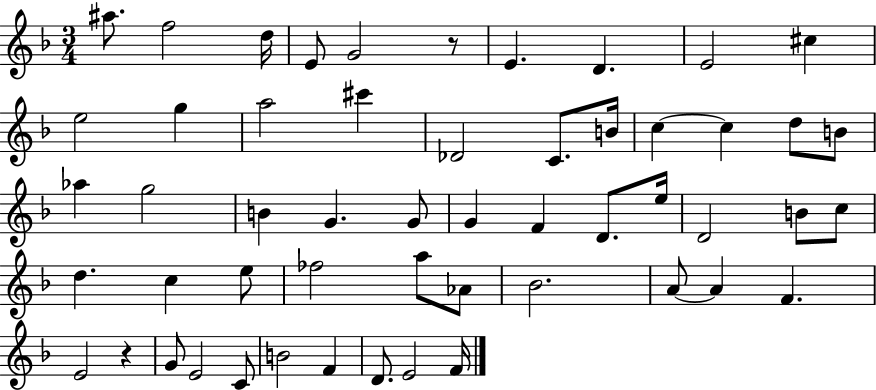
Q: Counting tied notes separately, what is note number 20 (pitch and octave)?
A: B4